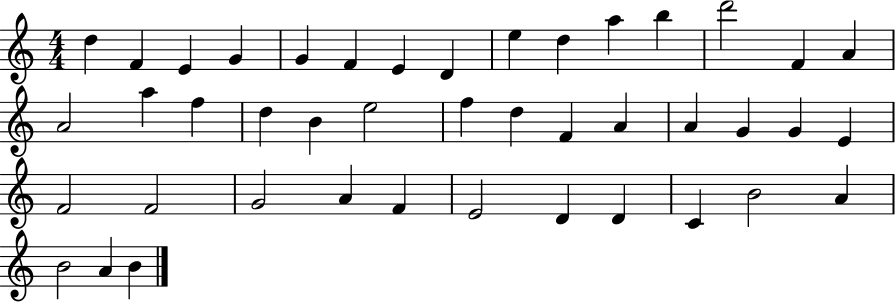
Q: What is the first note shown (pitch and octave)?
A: D5